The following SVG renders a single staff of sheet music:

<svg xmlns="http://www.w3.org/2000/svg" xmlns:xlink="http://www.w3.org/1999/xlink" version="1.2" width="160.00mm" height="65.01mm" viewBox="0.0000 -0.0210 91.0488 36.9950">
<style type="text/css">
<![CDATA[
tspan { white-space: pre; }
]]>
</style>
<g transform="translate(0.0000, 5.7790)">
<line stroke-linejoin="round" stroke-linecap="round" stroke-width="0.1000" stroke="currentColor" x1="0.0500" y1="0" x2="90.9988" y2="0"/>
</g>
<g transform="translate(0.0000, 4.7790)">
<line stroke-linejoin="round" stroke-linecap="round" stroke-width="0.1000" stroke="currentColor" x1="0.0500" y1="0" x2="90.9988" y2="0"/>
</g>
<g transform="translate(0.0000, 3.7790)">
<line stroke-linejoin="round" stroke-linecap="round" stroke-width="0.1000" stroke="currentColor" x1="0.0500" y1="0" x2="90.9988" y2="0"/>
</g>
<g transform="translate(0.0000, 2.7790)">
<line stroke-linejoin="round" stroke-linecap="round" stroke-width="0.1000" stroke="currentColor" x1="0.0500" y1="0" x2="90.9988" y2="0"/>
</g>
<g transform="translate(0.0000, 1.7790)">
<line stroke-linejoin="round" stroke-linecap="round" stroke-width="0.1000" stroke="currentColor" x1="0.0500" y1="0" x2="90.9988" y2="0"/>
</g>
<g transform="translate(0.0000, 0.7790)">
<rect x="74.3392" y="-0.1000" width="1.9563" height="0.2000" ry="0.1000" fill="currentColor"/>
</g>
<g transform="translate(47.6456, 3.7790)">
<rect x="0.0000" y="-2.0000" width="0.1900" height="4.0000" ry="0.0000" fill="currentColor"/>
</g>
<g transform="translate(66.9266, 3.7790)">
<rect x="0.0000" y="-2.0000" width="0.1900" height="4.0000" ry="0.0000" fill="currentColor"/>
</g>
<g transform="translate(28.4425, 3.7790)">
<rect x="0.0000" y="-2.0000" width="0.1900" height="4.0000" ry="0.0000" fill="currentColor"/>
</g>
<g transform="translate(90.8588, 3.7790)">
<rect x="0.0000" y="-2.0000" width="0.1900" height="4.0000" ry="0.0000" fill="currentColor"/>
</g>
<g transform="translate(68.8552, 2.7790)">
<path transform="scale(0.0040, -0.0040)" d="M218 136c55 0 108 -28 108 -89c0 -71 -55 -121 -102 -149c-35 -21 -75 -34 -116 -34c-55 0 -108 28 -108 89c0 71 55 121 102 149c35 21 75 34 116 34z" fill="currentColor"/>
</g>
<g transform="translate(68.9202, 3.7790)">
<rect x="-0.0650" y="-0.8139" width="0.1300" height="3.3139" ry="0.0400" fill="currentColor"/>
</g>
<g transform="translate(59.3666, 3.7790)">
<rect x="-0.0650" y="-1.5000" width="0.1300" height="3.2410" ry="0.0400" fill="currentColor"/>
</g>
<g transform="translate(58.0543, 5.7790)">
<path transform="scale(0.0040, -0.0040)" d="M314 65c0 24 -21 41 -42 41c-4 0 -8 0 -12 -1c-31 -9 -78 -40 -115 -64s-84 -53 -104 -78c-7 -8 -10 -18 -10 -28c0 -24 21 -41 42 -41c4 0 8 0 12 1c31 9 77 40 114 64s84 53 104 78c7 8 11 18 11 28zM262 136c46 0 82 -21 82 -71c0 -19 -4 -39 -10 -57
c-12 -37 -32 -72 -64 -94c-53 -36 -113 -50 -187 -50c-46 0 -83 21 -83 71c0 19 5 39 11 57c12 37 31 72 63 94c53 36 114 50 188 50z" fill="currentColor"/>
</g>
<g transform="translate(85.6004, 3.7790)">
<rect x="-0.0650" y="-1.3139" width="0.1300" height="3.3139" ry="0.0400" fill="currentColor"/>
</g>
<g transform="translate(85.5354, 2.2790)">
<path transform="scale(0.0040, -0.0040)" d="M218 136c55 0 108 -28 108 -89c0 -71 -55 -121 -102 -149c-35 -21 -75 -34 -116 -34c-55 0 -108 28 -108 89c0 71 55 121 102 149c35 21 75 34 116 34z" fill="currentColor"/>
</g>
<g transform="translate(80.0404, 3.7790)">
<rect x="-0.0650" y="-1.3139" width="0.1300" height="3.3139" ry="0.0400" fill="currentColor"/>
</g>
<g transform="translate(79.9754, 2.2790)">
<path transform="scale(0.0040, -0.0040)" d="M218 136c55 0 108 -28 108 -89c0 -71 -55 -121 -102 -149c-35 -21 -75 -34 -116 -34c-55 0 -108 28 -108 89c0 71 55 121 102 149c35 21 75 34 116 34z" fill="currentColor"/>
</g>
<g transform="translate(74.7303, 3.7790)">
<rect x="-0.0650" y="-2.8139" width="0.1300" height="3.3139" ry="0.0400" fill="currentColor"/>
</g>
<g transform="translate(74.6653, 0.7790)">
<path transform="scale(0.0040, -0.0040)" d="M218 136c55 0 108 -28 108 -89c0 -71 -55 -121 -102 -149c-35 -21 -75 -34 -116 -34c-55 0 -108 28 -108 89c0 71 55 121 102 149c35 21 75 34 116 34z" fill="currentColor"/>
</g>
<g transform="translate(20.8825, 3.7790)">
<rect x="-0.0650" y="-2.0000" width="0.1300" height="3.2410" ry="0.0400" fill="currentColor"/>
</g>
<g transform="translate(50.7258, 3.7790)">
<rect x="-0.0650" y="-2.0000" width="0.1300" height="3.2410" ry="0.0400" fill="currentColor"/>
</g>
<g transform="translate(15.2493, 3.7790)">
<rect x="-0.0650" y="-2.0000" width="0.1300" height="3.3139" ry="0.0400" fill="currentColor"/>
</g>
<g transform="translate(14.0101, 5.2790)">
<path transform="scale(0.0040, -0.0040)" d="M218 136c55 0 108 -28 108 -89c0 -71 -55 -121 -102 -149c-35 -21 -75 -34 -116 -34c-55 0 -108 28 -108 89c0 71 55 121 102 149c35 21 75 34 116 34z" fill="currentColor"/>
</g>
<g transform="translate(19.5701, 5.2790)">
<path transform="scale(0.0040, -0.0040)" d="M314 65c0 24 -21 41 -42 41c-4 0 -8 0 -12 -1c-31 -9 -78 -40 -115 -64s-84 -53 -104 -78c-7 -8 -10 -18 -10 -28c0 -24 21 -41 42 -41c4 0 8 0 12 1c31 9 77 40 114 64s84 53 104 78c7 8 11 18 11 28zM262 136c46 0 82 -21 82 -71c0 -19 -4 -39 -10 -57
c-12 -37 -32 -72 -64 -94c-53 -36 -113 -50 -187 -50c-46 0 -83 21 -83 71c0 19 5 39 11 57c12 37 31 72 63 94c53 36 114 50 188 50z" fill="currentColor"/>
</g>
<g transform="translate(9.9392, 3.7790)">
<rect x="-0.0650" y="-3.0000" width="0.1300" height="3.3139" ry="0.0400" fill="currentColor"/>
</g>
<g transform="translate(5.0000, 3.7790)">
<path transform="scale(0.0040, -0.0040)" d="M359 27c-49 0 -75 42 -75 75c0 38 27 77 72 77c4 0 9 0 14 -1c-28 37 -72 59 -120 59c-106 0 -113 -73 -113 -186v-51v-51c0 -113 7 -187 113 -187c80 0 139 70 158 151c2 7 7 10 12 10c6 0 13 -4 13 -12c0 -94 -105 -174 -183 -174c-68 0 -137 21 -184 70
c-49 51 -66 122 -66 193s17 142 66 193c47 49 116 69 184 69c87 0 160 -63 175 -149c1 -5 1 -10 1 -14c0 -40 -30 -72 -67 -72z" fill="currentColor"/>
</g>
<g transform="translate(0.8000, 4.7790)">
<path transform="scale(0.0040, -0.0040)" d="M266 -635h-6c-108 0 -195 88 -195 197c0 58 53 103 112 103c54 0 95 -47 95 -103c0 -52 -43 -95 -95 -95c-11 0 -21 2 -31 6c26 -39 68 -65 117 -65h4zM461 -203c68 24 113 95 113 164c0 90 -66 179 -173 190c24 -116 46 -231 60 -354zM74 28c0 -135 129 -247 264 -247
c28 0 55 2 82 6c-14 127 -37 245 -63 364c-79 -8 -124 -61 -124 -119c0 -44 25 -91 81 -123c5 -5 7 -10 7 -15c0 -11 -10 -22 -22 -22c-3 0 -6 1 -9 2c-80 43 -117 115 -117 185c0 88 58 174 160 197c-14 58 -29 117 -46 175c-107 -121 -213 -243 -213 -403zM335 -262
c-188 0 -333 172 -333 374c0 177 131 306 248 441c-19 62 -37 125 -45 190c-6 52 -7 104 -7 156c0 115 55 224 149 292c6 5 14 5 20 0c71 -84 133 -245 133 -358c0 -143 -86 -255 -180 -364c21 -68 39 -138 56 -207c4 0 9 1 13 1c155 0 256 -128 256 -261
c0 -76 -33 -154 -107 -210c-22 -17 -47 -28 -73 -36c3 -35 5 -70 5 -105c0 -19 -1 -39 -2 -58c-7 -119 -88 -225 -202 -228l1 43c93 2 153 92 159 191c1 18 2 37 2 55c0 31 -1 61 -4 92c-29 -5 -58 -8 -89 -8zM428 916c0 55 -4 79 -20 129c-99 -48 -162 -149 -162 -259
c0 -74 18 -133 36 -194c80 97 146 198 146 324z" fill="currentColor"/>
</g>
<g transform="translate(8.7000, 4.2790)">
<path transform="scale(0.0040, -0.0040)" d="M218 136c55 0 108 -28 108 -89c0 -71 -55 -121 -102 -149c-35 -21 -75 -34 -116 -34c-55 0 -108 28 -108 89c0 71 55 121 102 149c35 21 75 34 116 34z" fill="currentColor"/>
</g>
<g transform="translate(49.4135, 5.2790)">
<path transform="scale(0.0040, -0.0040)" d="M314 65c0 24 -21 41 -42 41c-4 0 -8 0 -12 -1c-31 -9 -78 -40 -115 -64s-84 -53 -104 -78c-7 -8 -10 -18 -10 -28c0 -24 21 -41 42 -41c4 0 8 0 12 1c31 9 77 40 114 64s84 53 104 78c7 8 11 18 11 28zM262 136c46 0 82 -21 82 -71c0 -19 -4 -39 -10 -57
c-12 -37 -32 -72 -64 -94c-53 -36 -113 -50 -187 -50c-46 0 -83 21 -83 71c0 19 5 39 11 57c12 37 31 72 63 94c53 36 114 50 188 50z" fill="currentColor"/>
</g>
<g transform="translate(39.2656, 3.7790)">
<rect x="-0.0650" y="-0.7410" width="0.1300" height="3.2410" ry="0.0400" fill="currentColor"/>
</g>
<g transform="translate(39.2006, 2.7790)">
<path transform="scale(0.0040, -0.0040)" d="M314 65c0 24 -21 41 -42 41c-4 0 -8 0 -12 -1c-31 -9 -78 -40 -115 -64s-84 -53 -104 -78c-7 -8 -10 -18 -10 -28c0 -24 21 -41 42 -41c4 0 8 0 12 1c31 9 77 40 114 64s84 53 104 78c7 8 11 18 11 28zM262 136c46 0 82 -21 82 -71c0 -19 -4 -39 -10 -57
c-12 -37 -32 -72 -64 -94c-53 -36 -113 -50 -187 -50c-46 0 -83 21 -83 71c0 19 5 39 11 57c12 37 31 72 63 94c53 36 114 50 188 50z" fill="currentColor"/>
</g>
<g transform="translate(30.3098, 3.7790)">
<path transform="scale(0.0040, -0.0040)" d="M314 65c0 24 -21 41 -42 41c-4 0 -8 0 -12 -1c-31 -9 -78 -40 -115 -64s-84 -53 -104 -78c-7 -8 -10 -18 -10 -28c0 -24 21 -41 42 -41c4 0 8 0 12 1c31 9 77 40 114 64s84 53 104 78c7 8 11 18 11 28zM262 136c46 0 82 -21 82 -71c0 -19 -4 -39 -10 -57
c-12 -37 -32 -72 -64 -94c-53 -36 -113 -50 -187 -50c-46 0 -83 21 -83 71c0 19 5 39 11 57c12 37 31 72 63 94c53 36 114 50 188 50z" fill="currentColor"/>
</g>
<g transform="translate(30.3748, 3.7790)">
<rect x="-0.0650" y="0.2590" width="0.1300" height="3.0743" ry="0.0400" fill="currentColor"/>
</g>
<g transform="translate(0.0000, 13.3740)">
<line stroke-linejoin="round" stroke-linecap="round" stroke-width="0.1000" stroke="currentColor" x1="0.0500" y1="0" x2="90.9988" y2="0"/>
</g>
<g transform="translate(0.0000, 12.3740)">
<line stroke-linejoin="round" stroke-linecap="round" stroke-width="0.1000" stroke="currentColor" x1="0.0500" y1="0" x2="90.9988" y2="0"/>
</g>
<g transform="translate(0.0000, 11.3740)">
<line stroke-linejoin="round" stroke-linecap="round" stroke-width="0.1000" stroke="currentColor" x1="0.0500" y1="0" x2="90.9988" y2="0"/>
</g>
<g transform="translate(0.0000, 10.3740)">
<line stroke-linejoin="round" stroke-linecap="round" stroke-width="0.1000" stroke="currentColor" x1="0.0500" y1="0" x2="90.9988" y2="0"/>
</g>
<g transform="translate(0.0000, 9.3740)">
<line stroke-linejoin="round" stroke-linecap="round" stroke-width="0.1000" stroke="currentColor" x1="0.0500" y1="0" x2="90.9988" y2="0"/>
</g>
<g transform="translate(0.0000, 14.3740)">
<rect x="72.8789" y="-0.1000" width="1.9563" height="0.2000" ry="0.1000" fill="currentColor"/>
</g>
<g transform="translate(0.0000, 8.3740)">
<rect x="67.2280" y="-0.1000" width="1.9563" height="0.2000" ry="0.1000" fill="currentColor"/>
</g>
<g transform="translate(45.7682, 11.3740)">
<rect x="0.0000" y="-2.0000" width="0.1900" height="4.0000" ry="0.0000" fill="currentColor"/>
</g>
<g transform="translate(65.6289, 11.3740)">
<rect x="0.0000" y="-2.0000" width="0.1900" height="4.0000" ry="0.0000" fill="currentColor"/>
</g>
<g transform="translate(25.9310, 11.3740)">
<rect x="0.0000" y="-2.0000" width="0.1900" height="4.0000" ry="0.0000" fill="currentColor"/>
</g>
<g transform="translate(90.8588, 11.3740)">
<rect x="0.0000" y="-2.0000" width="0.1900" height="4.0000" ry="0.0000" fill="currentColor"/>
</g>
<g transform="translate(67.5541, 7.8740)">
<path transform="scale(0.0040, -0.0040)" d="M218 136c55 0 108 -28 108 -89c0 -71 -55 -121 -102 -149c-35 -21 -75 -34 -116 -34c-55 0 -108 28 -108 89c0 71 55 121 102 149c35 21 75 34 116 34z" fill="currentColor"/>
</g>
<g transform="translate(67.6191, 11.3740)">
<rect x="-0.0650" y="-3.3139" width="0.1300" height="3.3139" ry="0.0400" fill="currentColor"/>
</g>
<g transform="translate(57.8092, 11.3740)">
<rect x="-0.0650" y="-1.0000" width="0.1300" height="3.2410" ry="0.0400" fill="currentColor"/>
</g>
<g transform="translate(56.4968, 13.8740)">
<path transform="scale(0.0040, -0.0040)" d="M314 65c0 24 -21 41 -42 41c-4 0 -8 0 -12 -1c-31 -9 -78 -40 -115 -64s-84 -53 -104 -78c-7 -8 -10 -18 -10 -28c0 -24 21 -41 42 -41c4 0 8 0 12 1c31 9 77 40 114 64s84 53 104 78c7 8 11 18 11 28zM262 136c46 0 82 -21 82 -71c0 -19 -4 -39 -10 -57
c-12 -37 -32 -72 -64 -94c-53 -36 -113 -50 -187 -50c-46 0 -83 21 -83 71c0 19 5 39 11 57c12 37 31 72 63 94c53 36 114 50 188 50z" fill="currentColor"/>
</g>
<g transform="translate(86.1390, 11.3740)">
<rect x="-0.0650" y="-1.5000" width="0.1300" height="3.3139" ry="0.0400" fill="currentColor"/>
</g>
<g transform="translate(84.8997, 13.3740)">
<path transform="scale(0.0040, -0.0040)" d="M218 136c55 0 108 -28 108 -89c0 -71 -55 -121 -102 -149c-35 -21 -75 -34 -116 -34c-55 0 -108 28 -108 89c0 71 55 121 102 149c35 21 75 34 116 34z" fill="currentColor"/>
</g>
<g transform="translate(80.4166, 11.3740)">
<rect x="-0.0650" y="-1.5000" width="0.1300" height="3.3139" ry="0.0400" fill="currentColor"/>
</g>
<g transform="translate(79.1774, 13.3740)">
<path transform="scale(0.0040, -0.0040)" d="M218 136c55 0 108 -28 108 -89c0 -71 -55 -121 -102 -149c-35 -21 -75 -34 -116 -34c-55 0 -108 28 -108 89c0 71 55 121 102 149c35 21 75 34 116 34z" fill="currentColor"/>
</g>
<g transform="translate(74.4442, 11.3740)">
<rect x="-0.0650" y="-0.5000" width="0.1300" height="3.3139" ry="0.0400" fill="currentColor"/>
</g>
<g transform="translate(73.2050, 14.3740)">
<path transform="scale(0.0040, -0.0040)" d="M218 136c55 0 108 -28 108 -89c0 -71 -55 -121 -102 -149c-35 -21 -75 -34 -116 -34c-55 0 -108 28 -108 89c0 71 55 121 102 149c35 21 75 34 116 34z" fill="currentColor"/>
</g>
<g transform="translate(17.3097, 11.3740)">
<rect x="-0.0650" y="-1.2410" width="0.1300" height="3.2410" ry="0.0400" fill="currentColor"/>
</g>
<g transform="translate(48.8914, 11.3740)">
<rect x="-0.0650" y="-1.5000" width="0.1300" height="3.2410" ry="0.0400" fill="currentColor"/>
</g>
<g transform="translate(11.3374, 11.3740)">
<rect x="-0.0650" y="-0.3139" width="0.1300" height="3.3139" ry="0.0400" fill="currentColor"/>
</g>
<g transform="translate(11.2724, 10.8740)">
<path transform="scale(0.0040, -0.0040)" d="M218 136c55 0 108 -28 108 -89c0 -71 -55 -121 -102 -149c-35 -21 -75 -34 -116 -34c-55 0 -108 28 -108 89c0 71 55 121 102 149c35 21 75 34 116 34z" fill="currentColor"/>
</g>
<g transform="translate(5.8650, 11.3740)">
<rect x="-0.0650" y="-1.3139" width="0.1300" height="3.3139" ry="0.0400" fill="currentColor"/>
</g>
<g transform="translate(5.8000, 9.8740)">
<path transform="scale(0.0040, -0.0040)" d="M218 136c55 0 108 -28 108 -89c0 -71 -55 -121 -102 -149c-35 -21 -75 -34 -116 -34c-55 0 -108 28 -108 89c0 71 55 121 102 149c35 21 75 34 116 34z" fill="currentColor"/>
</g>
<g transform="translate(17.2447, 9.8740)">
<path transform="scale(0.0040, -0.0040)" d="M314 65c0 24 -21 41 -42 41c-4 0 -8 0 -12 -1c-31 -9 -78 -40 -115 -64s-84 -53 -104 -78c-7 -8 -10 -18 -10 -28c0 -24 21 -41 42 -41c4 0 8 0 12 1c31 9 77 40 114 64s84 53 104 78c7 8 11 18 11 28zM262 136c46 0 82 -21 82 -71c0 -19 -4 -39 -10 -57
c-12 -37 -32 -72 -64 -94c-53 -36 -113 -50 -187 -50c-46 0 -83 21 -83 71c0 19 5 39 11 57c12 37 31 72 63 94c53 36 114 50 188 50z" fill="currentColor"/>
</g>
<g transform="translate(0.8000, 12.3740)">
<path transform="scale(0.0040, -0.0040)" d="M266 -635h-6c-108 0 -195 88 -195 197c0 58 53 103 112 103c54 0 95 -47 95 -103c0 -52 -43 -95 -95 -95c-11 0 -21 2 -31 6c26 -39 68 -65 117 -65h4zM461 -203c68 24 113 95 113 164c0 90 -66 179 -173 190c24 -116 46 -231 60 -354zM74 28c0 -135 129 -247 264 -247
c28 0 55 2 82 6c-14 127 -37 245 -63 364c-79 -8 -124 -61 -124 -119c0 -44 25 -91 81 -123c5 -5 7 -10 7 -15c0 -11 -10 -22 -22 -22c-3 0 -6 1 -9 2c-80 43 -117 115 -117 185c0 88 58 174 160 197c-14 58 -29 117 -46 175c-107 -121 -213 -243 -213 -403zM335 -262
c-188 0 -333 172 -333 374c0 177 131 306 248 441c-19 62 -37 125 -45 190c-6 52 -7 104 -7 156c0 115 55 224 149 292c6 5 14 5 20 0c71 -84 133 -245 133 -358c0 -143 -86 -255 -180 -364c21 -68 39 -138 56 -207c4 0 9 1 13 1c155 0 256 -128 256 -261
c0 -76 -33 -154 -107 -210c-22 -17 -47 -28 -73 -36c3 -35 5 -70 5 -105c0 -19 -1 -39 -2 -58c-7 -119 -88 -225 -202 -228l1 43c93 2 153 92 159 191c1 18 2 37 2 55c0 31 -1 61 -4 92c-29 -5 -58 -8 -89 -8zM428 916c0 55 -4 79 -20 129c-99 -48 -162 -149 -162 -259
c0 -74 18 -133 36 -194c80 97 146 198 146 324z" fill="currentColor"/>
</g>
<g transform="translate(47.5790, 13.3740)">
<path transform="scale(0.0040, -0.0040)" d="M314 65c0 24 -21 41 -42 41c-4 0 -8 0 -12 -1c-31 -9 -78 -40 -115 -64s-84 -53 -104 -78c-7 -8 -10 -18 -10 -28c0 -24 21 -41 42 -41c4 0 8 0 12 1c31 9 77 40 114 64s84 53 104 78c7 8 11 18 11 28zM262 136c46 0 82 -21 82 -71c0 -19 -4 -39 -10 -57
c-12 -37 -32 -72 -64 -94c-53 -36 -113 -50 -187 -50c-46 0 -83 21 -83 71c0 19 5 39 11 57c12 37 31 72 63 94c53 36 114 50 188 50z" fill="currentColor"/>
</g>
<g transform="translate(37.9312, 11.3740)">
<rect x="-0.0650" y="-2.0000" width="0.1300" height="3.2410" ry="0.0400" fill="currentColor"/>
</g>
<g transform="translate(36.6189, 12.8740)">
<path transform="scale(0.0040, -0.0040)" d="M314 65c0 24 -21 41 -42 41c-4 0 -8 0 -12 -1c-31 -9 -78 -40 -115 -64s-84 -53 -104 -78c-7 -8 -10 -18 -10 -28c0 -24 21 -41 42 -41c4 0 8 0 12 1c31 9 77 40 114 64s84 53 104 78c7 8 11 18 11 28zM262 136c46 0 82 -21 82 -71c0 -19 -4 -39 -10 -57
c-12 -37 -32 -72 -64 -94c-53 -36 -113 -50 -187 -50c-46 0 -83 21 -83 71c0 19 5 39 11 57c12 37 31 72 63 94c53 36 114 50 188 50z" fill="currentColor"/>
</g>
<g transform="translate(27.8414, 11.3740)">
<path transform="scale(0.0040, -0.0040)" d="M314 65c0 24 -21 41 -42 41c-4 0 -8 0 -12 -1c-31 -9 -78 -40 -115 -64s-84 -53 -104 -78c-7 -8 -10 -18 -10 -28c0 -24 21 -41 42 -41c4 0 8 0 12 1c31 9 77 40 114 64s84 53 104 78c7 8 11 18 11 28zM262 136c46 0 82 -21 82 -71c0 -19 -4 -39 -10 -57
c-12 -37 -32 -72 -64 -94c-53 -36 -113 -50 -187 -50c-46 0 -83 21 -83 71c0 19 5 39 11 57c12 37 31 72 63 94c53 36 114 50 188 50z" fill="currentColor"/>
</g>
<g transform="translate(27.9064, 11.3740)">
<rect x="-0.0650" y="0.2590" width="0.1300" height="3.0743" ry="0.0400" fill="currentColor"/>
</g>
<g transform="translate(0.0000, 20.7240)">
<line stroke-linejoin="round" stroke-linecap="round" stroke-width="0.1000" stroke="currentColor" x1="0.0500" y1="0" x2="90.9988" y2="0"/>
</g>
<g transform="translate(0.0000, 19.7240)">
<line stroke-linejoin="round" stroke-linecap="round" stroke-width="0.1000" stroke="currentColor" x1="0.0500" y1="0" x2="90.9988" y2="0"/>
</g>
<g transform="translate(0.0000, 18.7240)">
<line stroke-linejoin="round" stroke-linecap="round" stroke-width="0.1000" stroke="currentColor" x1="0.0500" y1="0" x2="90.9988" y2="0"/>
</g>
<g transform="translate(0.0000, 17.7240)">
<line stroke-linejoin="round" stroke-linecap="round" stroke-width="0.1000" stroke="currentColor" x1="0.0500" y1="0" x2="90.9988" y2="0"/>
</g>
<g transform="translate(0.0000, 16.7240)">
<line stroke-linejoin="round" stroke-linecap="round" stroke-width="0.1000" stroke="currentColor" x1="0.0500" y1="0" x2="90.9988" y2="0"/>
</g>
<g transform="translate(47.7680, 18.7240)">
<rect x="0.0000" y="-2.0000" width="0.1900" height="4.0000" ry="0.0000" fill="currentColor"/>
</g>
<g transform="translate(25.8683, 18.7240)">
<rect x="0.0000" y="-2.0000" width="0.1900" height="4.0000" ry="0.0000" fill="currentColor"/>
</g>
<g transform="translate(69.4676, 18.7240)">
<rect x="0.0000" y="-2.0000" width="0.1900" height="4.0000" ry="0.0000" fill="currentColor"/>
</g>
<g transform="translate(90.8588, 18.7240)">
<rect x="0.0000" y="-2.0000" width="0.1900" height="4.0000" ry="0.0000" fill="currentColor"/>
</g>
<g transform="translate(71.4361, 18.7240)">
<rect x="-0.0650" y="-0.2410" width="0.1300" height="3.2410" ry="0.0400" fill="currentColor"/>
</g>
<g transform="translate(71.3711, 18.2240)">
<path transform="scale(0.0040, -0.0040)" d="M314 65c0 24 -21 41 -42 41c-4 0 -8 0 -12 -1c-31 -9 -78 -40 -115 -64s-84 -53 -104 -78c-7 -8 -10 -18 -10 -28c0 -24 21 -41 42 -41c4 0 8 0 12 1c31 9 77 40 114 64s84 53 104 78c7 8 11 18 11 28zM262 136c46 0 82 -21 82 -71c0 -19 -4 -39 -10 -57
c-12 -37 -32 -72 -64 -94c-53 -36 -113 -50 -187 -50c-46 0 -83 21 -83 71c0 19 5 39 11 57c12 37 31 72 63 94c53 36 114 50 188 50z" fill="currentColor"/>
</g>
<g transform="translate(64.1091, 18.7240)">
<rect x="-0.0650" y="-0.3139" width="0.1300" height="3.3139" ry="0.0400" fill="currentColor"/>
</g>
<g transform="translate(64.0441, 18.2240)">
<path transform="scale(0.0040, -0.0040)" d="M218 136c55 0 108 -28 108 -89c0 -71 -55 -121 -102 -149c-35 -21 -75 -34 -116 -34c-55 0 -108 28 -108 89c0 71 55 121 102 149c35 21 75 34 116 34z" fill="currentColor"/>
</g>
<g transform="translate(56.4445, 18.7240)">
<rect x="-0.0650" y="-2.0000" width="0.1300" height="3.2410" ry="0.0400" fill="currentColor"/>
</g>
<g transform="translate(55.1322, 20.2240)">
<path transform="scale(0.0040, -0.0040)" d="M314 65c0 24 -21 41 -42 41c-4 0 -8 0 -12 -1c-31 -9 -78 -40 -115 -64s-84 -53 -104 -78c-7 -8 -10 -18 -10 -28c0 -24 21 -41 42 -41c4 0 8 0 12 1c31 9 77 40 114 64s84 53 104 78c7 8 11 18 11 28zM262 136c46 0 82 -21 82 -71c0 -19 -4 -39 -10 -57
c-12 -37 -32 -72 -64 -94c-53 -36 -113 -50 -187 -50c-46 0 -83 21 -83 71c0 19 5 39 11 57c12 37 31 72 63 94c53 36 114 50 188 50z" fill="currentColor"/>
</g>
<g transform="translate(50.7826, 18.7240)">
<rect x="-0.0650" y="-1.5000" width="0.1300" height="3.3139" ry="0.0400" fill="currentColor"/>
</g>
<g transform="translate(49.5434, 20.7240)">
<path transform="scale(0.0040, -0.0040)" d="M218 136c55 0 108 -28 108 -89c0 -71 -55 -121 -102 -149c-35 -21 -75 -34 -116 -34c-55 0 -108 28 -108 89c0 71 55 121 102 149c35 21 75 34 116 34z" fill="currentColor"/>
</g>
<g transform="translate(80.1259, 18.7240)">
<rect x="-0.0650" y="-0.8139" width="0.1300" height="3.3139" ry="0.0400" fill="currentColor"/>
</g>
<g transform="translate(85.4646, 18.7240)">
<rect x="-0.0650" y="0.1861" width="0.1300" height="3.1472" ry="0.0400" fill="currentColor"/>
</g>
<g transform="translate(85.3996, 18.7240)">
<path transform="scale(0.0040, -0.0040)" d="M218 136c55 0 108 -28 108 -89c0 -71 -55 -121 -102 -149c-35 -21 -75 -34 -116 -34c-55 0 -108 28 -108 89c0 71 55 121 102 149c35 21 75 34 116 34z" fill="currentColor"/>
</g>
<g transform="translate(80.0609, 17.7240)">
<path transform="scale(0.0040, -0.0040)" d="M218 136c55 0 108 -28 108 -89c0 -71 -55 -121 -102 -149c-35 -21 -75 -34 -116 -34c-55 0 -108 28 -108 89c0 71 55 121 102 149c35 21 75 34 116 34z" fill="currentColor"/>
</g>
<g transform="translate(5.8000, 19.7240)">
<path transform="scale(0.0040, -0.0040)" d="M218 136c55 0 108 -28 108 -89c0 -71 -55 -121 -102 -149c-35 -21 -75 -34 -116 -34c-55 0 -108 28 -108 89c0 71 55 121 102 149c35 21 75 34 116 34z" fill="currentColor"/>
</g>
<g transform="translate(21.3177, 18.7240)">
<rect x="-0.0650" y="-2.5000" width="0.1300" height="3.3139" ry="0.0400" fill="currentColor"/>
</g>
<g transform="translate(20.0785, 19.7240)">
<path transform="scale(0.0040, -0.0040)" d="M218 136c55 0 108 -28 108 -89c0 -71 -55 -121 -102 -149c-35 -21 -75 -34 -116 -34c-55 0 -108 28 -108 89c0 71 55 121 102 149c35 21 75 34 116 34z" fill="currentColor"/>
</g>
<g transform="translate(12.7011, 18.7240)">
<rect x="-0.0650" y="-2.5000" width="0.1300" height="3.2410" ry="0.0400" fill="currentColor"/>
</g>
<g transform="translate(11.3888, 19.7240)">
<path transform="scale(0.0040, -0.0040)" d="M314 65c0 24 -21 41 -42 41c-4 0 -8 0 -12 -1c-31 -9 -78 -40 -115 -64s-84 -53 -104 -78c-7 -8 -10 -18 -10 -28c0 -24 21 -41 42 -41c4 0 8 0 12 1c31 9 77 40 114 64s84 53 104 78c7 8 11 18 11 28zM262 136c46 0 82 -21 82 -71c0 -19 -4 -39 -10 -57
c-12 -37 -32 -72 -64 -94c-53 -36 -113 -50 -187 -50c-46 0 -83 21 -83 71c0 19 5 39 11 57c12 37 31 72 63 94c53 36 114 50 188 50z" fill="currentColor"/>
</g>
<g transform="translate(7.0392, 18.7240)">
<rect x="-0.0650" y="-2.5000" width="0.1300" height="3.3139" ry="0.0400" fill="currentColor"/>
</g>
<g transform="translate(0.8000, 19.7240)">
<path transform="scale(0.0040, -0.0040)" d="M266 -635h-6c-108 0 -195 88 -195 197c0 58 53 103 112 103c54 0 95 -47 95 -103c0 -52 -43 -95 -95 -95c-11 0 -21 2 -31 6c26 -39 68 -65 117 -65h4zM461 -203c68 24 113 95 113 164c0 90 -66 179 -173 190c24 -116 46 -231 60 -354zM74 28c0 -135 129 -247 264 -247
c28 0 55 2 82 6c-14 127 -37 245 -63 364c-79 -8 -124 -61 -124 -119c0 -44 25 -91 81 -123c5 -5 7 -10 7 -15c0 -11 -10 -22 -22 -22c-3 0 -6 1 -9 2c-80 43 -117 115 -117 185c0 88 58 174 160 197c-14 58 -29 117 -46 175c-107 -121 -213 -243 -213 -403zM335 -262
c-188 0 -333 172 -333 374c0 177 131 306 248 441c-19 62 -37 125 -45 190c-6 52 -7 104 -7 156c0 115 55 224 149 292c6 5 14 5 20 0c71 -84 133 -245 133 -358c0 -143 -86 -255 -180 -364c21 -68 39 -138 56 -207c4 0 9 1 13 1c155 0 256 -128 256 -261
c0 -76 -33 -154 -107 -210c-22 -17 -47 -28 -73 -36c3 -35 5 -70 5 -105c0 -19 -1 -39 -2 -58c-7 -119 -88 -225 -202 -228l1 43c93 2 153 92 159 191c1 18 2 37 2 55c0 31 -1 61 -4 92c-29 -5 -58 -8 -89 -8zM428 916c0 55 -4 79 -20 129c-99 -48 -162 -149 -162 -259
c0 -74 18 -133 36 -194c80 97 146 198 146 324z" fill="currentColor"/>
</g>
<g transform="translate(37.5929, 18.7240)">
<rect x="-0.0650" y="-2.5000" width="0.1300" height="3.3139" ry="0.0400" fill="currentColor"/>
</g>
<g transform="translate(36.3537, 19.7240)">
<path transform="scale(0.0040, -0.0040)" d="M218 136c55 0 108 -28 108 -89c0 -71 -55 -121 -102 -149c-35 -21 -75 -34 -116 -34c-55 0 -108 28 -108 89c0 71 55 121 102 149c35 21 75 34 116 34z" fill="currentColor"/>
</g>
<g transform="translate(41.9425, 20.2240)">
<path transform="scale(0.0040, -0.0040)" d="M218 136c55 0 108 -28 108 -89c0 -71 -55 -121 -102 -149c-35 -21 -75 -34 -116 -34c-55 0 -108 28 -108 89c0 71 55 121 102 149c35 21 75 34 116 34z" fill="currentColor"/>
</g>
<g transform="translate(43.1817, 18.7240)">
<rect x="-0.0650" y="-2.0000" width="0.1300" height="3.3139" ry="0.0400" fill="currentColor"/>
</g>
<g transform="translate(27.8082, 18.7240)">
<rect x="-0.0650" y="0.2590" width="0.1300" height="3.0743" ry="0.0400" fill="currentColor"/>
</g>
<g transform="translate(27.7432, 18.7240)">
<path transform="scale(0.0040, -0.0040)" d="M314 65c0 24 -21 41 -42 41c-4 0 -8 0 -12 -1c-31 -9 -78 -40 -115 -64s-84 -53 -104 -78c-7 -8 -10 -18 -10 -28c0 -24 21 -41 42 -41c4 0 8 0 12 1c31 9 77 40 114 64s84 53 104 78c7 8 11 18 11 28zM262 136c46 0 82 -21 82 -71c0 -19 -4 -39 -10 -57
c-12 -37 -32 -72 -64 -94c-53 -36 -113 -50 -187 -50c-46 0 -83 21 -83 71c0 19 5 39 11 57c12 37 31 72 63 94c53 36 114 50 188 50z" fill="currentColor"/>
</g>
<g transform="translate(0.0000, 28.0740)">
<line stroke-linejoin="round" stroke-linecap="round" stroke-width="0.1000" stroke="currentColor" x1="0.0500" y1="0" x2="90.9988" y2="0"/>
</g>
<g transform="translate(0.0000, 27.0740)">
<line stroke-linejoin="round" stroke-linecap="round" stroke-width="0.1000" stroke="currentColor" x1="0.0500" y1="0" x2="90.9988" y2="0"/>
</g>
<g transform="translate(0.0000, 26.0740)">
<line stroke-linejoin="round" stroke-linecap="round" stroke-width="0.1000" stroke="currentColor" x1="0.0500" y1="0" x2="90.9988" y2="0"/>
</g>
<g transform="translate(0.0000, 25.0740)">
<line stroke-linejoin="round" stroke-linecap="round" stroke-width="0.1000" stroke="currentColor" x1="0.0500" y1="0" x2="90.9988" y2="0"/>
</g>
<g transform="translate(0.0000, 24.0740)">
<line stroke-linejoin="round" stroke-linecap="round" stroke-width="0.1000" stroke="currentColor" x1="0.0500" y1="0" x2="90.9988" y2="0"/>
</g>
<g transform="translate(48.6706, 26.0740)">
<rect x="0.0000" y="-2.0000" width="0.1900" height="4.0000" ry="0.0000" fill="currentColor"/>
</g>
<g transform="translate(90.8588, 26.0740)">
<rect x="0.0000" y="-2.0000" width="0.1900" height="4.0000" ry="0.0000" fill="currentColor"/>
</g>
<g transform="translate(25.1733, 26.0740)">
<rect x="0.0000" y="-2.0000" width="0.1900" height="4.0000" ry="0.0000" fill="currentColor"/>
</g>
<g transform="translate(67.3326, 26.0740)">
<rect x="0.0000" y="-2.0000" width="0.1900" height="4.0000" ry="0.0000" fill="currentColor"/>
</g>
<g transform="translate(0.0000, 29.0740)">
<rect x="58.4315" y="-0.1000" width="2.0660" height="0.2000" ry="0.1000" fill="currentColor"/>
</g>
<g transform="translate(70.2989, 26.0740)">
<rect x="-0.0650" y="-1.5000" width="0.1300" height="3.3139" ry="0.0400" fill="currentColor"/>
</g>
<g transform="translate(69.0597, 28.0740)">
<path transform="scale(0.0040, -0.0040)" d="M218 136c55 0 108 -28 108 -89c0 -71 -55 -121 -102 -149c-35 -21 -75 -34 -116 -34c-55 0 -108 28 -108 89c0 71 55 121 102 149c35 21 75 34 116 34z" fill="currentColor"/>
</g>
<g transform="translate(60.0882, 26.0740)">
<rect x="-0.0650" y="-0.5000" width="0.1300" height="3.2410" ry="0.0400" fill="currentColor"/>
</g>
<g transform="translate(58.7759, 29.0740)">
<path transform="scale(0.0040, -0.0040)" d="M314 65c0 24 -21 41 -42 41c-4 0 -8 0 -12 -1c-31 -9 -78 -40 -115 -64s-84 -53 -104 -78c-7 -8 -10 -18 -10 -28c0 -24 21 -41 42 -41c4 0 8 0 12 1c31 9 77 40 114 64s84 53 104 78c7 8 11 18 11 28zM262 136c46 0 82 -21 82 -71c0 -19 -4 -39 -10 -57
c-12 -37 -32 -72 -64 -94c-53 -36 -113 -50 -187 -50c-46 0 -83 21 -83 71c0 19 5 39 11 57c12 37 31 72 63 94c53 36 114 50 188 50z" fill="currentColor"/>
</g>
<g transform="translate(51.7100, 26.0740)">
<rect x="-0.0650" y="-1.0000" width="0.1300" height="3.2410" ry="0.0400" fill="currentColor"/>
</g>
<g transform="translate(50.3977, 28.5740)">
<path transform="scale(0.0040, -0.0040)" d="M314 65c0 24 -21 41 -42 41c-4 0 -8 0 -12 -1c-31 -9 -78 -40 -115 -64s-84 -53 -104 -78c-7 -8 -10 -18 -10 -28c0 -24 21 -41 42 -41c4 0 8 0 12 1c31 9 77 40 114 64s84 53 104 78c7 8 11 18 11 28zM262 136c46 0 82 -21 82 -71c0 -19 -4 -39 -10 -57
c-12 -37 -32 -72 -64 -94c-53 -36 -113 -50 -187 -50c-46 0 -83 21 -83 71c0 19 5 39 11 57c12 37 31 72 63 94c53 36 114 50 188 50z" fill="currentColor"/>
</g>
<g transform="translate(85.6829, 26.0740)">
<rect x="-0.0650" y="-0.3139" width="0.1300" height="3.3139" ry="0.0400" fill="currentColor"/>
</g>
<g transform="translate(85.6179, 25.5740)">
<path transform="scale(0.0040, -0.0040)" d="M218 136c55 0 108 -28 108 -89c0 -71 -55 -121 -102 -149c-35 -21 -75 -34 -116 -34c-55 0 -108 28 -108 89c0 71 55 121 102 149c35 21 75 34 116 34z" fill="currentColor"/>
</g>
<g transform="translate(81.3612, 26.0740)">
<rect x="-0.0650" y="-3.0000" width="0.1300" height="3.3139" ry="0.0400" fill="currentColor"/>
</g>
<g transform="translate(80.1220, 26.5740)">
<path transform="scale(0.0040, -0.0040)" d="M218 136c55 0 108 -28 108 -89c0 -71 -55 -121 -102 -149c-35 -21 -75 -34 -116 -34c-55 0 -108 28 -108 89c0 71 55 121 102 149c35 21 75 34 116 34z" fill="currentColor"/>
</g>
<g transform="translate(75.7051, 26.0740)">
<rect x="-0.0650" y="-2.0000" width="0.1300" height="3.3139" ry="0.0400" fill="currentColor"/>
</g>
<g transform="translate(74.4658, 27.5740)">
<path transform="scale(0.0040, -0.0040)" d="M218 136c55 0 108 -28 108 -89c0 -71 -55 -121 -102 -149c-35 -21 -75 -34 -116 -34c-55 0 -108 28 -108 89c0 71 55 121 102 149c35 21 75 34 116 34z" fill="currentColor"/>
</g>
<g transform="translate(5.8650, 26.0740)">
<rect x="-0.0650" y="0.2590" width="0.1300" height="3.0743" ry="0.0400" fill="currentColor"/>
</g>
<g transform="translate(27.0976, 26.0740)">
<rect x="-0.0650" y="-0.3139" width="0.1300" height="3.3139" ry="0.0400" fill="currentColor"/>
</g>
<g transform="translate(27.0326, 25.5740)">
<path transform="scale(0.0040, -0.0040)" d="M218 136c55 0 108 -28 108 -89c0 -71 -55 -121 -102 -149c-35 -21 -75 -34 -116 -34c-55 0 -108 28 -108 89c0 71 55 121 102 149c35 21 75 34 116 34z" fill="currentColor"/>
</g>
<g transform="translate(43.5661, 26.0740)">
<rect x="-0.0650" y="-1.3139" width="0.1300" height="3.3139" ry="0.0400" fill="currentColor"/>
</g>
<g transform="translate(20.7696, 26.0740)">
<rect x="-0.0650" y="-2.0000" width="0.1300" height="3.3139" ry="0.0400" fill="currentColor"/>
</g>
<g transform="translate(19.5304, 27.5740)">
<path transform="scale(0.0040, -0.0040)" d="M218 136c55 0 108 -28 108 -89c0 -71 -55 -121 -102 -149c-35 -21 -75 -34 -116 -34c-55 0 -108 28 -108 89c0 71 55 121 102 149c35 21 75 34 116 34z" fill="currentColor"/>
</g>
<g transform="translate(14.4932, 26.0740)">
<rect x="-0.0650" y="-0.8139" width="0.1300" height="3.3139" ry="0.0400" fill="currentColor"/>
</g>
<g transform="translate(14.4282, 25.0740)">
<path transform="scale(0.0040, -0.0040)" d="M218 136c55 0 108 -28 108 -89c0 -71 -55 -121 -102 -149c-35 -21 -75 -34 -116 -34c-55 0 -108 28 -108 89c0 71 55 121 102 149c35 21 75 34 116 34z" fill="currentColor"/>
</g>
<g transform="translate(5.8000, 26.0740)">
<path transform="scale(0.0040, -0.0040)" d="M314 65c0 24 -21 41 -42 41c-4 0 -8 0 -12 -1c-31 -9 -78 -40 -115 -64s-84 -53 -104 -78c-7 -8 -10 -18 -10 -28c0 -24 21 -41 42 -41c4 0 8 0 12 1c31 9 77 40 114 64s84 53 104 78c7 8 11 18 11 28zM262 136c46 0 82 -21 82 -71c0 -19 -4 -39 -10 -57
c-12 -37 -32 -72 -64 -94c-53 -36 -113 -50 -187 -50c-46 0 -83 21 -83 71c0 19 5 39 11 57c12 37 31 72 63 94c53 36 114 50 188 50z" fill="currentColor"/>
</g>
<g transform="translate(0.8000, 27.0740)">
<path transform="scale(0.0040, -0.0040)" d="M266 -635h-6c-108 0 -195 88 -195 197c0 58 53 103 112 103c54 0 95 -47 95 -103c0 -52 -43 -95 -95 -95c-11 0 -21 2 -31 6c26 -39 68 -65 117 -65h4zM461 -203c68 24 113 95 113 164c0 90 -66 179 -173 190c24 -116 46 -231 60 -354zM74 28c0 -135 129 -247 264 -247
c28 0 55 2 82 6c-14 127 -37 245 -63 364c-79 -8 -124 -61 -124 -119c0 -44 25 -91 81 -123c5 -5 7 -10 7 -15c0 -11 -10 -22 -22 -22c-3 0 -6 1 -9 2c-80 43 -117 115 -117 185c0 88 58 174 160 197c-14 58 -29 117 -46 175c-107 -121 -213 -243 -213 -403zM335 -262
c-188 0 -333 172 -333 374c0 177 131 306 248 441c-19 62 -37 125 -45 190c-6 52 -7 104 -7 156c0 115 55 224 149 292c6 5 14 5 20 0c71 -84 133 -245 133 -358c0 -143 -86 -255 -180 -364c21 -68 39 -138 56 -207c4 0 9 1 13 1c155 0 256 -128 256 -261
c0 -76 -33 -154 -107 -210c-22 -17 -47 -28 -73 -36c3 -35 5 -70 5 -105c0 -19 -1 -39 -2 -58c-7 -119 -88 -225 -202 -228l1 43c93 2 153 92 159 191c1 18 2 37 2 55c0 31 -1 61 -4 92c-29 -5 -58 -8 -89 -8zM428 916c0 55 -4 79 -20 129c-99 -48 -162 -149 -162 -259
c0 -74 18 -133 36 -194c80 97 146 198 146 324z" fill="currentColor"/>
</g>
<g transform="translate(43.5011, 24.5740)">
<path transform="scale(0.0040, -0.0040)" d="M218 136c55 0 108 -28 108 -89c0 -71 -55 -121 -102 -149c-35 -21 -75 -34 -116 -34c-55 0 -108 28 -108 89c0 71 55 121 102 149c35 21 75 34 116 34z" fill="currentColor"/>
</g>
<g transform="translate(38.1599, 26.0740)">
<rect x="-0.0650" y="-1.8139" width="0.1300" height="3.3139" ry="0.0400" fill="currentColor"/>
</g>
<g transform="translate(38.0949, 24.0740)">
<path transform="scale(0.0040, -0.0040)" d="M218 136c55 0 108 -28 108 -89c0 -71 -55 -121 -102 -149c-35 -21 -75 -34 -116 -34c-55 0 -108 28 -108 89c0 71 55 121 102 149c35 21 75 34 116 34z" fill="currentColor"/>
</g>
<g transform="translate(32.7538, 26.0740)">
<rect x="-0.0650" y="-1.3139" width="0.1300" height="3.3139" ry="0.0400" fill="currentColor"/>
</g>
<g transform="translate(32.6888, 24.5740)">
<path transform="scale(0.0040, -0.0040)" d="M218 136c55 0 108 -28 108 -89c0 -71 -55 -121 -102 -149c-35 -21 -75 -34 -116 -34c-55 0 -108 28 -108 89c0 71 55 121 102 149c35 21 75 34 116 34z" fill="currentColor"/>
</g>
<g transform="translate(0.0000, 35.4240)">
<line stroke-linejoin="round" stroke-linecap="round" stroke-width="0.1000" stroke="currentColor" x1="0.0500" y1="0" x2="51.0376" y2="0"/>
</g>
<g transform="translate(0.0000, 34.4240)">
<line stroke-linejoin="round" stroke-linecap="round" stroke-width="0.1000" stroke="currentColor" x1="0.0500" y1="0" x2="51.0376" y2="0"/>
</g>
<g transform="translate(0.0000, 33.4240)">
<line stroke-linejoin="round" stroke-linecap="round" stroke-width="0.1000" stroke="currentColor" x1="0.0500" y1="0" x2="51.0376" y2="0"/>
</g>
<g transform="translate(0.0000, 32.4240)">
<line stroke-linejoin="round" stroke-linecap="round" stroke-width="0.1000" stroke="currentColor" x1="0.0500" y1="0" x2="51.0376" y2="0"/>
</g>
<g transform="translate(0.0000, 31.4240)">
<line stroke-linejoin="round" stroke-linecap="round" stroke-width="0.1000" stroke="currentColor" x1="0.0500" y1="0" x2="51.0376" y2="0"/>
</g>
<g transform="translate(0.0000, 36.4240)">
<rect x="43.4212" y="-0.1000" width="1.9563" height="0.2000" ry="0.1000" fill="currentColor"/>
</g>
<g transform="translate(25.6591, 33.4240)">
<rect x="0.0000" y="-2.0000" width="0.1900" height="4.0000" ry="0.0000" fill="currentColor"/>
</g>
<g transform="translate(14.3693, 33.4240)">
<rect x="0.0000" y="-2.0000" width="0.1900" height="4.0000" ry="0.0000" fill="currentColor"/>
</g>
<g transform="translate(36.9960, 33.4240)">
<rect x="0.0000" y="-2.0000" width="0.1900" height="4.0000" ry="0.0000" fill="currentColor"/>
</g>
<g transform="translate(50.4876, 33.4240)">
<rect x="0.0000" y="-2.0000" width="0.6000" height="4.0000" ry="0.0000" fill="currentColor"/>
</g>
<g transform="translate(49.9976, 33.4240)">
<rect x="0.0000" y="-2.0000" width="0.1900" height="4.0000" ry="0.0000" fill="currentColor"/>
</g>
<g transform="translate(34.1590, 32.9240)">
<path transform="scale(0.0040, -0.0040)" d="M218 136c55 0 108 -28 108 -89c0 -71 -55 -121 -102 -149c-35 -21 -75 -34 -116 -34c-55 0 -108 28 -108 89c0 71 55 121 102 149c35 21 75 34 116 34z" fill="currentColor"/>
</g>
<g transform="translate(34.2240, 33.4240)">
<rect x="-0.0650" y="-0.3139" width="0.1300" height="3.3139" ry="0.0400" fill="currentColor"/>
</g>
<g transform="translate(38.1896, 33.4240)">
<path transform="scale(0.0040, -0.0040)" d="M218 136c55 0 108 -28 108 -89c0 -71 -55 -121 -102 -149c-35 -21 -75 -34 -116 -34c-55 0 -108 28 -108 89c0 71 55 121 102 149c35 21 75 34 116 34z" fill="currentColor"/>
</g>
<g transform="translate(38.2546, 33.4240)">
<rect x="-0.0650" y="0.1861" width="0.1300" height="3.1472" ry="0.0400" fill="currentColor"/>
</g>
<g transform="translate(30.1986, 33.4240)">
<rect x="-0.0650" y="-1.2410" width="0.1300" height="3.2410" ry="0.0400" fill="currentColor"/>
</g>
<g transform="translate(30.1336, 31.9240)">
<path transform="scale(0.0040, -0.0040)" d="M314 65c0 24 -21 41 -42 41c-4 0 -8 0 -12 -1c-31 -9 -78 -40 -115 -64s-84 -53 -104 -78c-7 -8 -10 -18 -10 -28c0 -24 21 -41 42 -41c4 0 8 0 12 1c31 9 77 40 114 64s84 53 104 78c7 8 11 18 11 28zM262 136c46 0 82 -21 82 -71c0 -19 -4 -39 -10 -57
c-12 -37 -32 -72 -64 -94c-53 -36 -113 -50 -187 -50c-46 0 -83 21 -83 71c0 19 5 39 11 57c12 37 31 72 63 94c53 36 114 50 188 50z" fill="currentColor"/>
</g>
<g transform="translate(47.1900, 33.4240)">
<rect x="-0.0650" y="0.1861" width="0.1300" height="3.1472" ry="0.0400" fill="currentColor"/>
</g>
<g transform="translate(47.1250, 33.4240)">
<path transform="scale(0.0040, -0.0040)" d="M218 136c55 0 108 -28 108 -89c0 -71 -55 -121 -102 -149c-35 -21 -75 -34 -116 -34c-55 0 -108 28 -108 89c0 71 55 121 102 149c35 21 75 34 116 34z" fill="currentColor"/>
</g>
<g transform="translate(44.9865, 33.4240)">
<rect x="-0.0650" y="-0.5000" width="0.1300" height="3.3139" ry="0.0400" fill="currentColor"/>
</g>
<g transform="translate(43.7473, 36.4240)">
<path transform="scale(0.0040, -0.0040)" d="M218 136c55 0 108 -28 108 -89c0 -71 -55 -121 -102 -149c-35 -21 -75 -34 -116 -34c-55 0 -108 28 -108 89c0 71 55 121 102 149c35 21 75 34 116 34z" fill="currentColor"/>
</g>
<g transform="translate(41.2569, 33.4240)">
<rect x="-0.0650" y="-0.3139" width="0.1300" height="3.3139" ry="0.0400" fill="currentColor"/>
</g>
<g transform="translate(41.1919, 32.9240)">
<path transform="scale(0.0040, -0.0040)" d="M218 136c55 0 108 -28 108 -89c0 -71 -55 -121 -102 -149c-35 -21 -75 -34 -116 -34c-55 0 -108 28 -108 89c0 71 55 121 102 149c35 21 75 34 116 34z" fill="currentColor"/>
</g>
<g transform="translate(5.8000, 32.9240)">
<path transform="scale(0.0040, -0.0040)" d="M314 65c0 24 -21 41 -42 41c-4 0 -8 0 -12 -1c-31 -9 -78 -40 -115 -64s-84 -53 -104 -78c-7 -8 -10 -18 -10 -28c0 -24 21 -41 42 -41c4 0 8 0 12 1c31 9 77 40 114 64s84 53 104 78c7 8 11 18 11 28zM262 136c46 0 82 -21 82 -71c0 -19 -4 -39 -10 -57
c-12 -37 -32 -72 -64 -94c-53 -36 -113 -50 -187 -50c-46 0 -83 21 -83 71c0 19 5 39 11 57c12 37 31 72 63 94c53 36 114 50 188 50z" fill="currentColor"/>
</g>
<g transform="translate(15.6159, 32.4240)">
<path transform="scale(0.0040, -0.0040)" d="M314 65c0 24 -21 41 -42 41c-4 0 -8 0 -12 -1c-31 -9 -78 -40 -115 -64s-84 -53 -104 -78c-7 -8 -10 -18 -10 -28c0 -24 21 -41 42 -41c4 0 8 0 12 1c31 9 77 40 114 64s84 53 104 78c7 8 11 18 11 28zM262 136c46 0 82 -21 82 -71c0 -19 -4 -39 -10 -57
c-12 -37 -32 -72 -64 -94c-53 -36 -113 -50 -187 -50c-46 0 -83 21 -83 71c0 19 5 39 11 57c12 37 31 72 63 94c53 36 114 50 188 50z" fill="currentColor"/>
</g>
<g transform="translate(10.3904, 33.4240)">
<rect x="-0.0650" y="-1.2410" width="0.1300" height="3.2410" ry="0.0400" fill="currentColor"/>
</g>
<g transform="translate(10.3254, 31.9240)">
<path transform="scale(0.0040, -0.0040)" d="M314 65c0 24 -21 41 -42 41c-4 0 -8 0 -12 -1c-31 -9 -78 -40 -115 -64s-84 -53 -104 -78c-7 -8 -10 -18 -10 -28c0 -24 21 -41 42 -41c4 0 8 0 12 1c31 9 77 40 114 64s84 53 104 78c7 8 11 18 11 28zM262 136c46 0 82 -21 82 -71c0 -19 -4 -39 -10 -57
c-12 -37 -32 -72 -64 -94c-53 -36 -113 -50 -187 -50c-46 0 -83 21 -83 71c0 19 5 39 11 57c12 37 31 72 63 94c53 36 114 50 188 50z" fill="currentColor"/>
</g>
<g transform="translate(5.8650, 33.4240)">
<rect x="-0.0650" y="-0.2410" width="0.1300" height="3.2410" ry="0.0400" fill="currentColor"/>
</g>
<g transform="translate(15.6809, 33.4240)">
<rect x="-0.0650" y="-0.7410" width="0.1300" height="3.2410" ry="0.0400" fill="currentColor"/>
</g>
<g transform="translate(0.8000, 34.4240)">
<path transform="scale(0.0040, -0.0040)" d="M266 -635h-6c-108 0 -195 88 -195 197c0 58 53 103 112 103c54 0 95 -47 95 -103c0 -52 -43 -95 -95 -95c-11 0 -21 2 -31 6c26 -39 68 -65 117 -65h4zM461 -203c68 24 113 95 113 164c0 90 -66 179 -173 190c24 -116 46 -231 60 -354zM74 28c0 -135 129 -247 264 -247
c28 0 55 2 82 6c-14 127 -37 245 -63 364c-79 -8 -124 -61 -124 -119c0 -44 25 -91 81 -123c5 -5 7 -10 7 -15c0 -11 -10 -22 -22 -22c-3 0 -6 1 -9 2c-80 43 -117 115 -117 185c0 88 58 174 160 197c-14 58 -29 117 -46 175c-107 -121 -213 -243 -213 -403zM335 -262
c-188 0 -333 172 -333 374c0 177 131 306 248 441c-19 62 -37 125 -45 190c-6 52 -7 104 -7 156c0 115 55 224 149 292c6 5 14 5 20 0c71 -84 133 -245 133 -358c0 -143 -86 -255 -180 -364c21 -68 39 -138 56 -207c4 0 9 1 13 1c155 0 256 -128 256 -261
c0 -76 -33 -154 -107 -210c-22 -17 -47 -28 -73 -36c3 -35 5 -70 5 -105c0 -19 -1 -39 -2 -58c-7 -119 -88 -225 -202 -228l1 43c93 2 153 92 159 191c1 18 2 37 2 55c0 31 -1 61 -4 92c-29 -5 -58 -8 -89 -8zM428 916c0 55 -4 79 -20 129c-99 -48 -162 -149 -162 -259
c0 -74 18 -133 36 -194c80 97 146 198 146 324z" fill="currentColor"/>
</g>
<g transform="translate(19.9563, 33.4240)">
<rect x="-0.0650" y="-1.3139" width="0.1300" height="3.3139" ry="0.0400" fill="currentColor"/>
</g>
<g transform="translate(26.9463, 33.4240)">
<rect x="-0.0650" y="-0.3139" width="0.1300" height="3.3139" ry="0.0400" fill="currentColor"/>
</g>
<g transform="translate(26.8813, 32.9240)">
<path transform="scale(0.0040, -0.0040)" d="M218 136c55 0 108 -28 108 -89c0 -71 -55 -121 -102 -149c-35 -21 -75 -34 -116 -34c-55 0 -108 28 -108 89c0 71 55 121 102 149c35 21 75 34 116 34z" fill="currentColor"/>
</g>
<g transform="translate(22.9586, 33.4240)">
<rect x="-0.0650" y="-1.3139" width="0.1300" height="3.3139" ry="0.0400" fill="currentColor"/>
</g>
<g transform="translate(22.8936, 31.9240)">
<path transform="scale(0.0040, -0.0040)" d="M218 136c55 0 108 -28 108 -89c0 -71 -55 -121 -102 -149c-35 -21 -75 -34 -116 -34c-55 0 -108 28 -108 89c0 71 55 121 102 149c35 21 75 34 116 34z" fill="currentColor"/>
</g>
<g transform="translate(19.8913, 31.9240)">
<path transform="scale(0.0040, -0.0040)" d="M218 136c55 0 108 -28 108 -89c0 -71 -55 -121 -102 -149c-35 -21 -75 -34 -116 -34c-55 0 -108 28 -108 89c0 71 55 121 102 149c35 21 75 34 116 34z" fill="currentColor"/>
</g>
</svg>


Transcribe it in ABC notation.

X:1
T:
M:C
L:1/8
K:C
A2 F2 F4 | B4 d4 | F4 E4 | d2 a2 e2 e2 |
e2 c2 e4 | B4 F4 | E4 D4 | b2 C2 E2 E2 |
G2 G4 G2 | B4 G2 F2 | E2 F4 c2 | c4 d2 B2 |
B4 d2 F2 | c2 e2 f2 e2 | D4 C4 | E2 F2 A2 c2 |
c4 e4 | d4 e2 e2 | c2 e4 c2 | B2 c2 C2 B2 |]